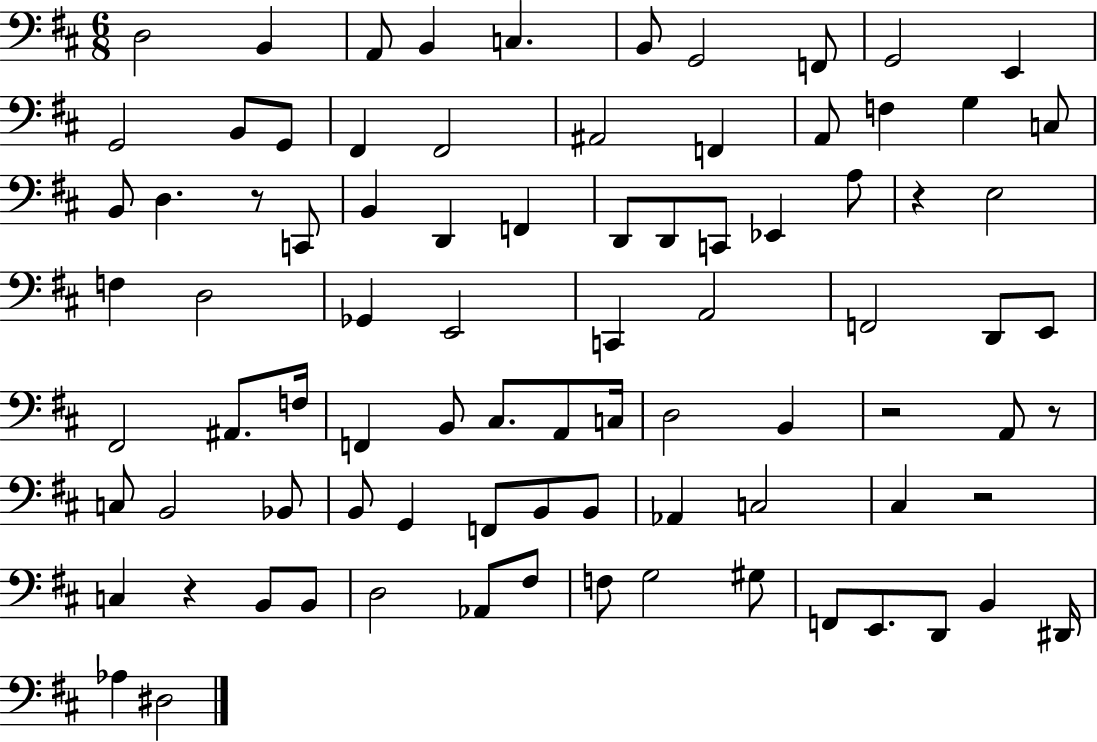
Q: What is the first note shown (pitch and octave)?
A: D3